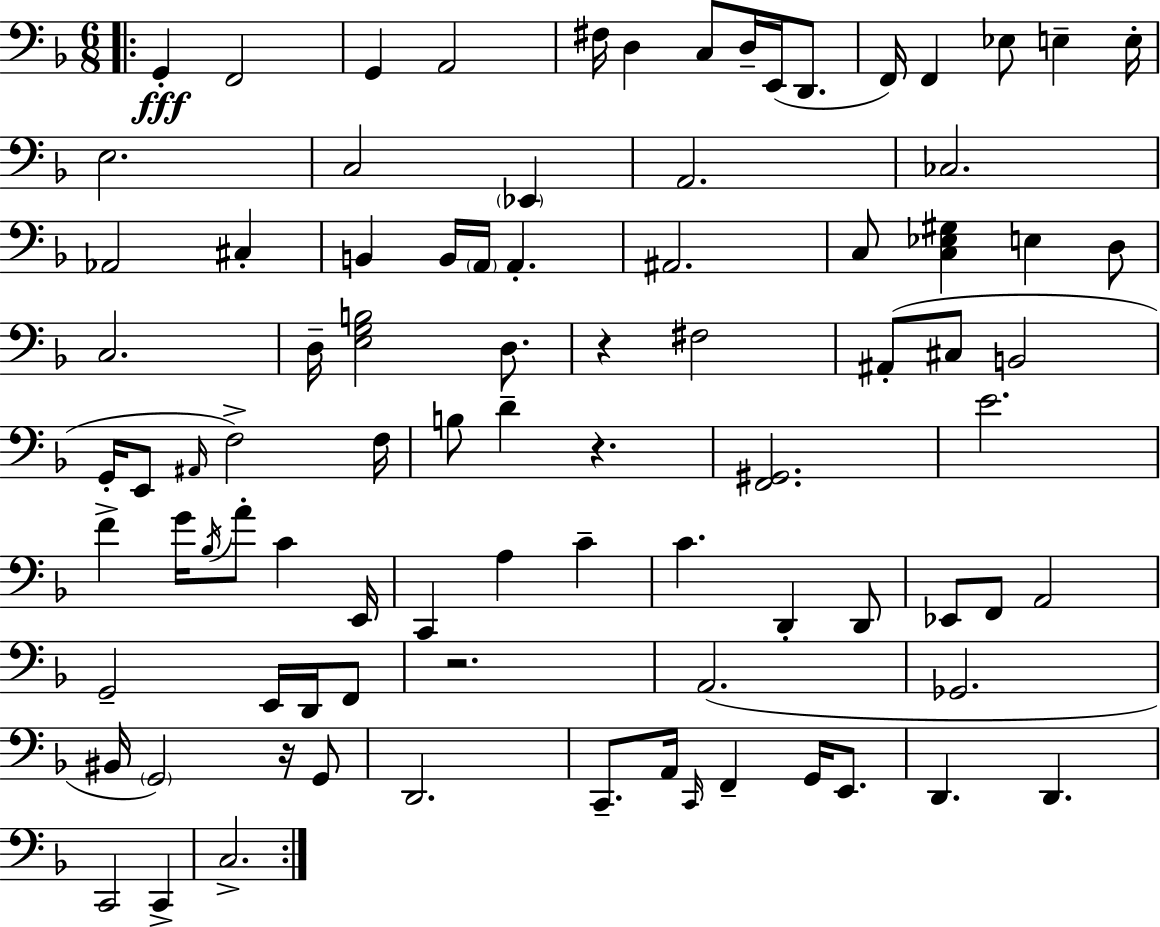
{
  \clef bass
  \numericTimeSignature
  \time 6/8
  \key d \minor
  \repeat volta 2 { \bar ".|:" g,4-.\fff f,2 | g,4 a,2 | fis16 d4 c8 d16-- e,16( d,8. | f,16) f,4 ees8 e4-- e16-. | \break e2. | c2 \parenthesize ees,4 | a,2. | ces2. | \break aes,2 cis4-. | b,4 b,16 \parenthesize a,16 a,4.-. | ais,2. | c8 <c ees gis>4 e4 d8 | \break c2. | d16-- <e g b>2 d8. | r4 fis2 | ais,8-.( cis8 b,2 | \break g,16-. e,8 \grace { ais,16 }) f2-> f16 | b8 d'4-- r4. | <f, gis,>2. | e'2. | \break f'4-> g'16 \acciaccatura { bes16 } a'8-. c'4 e,16 | c,4 a4 c'4-- | c'4. d,4-. d,8 | ees,8 f,8 a,2 | \break g,2-- e,16 d,16 f,8 | r2. | a,2.( | ges,2. | \break bis,16 \parenthesize g,2) r16 g,8 | d,2. | c,8.-- a,16 \grace { c,16 } f,4-- g,16 e,8. | d,4. d,4. | \break c,2 c,4-> | c2.-> | }
}